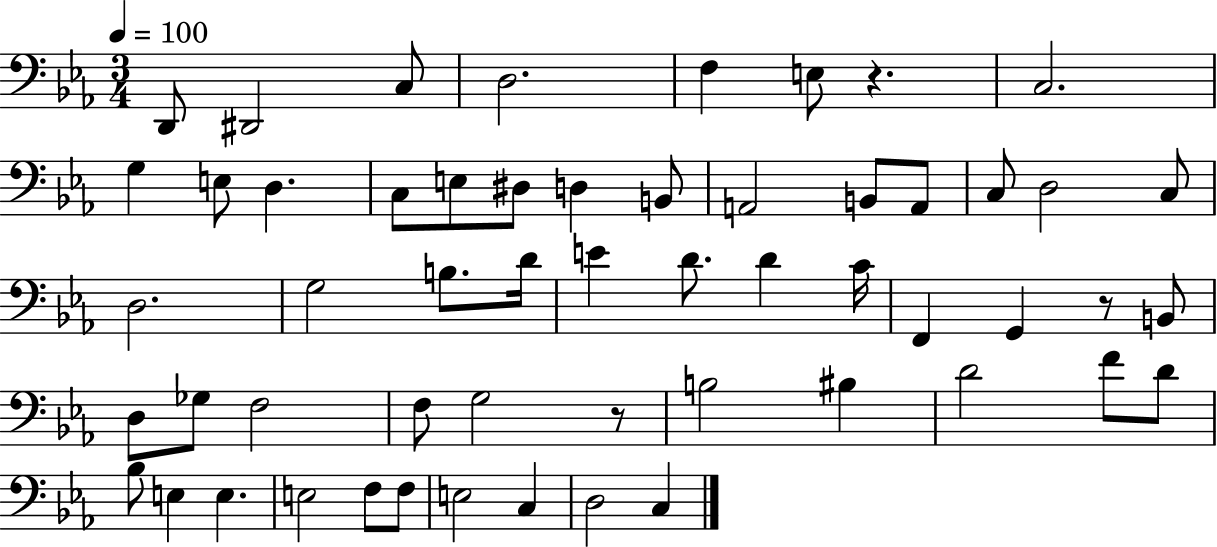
X:1
T:
M:3/4
L:1/8
Q:1/4=100
K:Eb clef=bass
D,, ^D,,4 C, | D,6 | F,2 =E, z3 | C,6 |
G,2 =E, D,3 | C, =E, ^D, =D,2 =B,, | =A,,4 =B,, =A,, | C, D,4 C, |
D,6 | G,4 =B,3/2 D/2 | =E2 D3/2 D2 C/2 | F,,2 G,,2 z =B,, |
D, _G, F,4 | F, G,4 z | =B,4 ^B,2 | D4 F D |
B, =E,2 =E,3 | =E,4 F, F, | =E,4 C,2 | D,4 C,2 |]